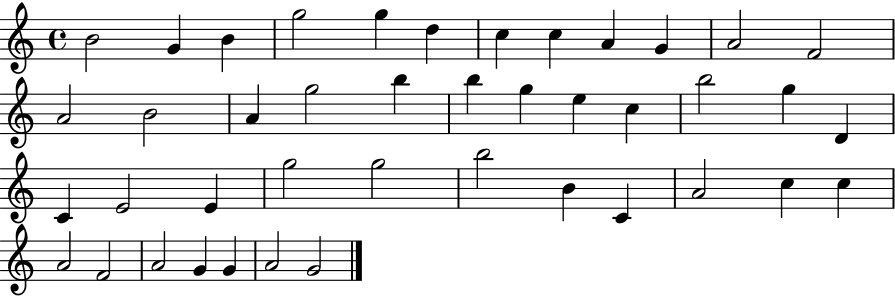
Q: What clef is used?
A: treble